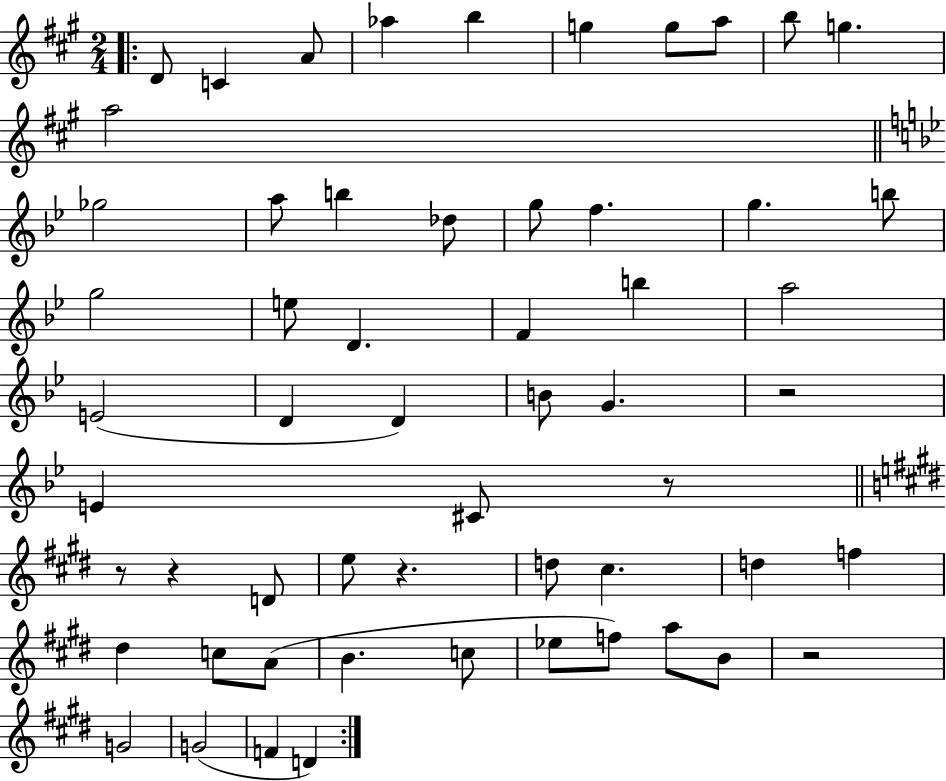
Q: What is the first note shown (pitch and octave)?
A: D4